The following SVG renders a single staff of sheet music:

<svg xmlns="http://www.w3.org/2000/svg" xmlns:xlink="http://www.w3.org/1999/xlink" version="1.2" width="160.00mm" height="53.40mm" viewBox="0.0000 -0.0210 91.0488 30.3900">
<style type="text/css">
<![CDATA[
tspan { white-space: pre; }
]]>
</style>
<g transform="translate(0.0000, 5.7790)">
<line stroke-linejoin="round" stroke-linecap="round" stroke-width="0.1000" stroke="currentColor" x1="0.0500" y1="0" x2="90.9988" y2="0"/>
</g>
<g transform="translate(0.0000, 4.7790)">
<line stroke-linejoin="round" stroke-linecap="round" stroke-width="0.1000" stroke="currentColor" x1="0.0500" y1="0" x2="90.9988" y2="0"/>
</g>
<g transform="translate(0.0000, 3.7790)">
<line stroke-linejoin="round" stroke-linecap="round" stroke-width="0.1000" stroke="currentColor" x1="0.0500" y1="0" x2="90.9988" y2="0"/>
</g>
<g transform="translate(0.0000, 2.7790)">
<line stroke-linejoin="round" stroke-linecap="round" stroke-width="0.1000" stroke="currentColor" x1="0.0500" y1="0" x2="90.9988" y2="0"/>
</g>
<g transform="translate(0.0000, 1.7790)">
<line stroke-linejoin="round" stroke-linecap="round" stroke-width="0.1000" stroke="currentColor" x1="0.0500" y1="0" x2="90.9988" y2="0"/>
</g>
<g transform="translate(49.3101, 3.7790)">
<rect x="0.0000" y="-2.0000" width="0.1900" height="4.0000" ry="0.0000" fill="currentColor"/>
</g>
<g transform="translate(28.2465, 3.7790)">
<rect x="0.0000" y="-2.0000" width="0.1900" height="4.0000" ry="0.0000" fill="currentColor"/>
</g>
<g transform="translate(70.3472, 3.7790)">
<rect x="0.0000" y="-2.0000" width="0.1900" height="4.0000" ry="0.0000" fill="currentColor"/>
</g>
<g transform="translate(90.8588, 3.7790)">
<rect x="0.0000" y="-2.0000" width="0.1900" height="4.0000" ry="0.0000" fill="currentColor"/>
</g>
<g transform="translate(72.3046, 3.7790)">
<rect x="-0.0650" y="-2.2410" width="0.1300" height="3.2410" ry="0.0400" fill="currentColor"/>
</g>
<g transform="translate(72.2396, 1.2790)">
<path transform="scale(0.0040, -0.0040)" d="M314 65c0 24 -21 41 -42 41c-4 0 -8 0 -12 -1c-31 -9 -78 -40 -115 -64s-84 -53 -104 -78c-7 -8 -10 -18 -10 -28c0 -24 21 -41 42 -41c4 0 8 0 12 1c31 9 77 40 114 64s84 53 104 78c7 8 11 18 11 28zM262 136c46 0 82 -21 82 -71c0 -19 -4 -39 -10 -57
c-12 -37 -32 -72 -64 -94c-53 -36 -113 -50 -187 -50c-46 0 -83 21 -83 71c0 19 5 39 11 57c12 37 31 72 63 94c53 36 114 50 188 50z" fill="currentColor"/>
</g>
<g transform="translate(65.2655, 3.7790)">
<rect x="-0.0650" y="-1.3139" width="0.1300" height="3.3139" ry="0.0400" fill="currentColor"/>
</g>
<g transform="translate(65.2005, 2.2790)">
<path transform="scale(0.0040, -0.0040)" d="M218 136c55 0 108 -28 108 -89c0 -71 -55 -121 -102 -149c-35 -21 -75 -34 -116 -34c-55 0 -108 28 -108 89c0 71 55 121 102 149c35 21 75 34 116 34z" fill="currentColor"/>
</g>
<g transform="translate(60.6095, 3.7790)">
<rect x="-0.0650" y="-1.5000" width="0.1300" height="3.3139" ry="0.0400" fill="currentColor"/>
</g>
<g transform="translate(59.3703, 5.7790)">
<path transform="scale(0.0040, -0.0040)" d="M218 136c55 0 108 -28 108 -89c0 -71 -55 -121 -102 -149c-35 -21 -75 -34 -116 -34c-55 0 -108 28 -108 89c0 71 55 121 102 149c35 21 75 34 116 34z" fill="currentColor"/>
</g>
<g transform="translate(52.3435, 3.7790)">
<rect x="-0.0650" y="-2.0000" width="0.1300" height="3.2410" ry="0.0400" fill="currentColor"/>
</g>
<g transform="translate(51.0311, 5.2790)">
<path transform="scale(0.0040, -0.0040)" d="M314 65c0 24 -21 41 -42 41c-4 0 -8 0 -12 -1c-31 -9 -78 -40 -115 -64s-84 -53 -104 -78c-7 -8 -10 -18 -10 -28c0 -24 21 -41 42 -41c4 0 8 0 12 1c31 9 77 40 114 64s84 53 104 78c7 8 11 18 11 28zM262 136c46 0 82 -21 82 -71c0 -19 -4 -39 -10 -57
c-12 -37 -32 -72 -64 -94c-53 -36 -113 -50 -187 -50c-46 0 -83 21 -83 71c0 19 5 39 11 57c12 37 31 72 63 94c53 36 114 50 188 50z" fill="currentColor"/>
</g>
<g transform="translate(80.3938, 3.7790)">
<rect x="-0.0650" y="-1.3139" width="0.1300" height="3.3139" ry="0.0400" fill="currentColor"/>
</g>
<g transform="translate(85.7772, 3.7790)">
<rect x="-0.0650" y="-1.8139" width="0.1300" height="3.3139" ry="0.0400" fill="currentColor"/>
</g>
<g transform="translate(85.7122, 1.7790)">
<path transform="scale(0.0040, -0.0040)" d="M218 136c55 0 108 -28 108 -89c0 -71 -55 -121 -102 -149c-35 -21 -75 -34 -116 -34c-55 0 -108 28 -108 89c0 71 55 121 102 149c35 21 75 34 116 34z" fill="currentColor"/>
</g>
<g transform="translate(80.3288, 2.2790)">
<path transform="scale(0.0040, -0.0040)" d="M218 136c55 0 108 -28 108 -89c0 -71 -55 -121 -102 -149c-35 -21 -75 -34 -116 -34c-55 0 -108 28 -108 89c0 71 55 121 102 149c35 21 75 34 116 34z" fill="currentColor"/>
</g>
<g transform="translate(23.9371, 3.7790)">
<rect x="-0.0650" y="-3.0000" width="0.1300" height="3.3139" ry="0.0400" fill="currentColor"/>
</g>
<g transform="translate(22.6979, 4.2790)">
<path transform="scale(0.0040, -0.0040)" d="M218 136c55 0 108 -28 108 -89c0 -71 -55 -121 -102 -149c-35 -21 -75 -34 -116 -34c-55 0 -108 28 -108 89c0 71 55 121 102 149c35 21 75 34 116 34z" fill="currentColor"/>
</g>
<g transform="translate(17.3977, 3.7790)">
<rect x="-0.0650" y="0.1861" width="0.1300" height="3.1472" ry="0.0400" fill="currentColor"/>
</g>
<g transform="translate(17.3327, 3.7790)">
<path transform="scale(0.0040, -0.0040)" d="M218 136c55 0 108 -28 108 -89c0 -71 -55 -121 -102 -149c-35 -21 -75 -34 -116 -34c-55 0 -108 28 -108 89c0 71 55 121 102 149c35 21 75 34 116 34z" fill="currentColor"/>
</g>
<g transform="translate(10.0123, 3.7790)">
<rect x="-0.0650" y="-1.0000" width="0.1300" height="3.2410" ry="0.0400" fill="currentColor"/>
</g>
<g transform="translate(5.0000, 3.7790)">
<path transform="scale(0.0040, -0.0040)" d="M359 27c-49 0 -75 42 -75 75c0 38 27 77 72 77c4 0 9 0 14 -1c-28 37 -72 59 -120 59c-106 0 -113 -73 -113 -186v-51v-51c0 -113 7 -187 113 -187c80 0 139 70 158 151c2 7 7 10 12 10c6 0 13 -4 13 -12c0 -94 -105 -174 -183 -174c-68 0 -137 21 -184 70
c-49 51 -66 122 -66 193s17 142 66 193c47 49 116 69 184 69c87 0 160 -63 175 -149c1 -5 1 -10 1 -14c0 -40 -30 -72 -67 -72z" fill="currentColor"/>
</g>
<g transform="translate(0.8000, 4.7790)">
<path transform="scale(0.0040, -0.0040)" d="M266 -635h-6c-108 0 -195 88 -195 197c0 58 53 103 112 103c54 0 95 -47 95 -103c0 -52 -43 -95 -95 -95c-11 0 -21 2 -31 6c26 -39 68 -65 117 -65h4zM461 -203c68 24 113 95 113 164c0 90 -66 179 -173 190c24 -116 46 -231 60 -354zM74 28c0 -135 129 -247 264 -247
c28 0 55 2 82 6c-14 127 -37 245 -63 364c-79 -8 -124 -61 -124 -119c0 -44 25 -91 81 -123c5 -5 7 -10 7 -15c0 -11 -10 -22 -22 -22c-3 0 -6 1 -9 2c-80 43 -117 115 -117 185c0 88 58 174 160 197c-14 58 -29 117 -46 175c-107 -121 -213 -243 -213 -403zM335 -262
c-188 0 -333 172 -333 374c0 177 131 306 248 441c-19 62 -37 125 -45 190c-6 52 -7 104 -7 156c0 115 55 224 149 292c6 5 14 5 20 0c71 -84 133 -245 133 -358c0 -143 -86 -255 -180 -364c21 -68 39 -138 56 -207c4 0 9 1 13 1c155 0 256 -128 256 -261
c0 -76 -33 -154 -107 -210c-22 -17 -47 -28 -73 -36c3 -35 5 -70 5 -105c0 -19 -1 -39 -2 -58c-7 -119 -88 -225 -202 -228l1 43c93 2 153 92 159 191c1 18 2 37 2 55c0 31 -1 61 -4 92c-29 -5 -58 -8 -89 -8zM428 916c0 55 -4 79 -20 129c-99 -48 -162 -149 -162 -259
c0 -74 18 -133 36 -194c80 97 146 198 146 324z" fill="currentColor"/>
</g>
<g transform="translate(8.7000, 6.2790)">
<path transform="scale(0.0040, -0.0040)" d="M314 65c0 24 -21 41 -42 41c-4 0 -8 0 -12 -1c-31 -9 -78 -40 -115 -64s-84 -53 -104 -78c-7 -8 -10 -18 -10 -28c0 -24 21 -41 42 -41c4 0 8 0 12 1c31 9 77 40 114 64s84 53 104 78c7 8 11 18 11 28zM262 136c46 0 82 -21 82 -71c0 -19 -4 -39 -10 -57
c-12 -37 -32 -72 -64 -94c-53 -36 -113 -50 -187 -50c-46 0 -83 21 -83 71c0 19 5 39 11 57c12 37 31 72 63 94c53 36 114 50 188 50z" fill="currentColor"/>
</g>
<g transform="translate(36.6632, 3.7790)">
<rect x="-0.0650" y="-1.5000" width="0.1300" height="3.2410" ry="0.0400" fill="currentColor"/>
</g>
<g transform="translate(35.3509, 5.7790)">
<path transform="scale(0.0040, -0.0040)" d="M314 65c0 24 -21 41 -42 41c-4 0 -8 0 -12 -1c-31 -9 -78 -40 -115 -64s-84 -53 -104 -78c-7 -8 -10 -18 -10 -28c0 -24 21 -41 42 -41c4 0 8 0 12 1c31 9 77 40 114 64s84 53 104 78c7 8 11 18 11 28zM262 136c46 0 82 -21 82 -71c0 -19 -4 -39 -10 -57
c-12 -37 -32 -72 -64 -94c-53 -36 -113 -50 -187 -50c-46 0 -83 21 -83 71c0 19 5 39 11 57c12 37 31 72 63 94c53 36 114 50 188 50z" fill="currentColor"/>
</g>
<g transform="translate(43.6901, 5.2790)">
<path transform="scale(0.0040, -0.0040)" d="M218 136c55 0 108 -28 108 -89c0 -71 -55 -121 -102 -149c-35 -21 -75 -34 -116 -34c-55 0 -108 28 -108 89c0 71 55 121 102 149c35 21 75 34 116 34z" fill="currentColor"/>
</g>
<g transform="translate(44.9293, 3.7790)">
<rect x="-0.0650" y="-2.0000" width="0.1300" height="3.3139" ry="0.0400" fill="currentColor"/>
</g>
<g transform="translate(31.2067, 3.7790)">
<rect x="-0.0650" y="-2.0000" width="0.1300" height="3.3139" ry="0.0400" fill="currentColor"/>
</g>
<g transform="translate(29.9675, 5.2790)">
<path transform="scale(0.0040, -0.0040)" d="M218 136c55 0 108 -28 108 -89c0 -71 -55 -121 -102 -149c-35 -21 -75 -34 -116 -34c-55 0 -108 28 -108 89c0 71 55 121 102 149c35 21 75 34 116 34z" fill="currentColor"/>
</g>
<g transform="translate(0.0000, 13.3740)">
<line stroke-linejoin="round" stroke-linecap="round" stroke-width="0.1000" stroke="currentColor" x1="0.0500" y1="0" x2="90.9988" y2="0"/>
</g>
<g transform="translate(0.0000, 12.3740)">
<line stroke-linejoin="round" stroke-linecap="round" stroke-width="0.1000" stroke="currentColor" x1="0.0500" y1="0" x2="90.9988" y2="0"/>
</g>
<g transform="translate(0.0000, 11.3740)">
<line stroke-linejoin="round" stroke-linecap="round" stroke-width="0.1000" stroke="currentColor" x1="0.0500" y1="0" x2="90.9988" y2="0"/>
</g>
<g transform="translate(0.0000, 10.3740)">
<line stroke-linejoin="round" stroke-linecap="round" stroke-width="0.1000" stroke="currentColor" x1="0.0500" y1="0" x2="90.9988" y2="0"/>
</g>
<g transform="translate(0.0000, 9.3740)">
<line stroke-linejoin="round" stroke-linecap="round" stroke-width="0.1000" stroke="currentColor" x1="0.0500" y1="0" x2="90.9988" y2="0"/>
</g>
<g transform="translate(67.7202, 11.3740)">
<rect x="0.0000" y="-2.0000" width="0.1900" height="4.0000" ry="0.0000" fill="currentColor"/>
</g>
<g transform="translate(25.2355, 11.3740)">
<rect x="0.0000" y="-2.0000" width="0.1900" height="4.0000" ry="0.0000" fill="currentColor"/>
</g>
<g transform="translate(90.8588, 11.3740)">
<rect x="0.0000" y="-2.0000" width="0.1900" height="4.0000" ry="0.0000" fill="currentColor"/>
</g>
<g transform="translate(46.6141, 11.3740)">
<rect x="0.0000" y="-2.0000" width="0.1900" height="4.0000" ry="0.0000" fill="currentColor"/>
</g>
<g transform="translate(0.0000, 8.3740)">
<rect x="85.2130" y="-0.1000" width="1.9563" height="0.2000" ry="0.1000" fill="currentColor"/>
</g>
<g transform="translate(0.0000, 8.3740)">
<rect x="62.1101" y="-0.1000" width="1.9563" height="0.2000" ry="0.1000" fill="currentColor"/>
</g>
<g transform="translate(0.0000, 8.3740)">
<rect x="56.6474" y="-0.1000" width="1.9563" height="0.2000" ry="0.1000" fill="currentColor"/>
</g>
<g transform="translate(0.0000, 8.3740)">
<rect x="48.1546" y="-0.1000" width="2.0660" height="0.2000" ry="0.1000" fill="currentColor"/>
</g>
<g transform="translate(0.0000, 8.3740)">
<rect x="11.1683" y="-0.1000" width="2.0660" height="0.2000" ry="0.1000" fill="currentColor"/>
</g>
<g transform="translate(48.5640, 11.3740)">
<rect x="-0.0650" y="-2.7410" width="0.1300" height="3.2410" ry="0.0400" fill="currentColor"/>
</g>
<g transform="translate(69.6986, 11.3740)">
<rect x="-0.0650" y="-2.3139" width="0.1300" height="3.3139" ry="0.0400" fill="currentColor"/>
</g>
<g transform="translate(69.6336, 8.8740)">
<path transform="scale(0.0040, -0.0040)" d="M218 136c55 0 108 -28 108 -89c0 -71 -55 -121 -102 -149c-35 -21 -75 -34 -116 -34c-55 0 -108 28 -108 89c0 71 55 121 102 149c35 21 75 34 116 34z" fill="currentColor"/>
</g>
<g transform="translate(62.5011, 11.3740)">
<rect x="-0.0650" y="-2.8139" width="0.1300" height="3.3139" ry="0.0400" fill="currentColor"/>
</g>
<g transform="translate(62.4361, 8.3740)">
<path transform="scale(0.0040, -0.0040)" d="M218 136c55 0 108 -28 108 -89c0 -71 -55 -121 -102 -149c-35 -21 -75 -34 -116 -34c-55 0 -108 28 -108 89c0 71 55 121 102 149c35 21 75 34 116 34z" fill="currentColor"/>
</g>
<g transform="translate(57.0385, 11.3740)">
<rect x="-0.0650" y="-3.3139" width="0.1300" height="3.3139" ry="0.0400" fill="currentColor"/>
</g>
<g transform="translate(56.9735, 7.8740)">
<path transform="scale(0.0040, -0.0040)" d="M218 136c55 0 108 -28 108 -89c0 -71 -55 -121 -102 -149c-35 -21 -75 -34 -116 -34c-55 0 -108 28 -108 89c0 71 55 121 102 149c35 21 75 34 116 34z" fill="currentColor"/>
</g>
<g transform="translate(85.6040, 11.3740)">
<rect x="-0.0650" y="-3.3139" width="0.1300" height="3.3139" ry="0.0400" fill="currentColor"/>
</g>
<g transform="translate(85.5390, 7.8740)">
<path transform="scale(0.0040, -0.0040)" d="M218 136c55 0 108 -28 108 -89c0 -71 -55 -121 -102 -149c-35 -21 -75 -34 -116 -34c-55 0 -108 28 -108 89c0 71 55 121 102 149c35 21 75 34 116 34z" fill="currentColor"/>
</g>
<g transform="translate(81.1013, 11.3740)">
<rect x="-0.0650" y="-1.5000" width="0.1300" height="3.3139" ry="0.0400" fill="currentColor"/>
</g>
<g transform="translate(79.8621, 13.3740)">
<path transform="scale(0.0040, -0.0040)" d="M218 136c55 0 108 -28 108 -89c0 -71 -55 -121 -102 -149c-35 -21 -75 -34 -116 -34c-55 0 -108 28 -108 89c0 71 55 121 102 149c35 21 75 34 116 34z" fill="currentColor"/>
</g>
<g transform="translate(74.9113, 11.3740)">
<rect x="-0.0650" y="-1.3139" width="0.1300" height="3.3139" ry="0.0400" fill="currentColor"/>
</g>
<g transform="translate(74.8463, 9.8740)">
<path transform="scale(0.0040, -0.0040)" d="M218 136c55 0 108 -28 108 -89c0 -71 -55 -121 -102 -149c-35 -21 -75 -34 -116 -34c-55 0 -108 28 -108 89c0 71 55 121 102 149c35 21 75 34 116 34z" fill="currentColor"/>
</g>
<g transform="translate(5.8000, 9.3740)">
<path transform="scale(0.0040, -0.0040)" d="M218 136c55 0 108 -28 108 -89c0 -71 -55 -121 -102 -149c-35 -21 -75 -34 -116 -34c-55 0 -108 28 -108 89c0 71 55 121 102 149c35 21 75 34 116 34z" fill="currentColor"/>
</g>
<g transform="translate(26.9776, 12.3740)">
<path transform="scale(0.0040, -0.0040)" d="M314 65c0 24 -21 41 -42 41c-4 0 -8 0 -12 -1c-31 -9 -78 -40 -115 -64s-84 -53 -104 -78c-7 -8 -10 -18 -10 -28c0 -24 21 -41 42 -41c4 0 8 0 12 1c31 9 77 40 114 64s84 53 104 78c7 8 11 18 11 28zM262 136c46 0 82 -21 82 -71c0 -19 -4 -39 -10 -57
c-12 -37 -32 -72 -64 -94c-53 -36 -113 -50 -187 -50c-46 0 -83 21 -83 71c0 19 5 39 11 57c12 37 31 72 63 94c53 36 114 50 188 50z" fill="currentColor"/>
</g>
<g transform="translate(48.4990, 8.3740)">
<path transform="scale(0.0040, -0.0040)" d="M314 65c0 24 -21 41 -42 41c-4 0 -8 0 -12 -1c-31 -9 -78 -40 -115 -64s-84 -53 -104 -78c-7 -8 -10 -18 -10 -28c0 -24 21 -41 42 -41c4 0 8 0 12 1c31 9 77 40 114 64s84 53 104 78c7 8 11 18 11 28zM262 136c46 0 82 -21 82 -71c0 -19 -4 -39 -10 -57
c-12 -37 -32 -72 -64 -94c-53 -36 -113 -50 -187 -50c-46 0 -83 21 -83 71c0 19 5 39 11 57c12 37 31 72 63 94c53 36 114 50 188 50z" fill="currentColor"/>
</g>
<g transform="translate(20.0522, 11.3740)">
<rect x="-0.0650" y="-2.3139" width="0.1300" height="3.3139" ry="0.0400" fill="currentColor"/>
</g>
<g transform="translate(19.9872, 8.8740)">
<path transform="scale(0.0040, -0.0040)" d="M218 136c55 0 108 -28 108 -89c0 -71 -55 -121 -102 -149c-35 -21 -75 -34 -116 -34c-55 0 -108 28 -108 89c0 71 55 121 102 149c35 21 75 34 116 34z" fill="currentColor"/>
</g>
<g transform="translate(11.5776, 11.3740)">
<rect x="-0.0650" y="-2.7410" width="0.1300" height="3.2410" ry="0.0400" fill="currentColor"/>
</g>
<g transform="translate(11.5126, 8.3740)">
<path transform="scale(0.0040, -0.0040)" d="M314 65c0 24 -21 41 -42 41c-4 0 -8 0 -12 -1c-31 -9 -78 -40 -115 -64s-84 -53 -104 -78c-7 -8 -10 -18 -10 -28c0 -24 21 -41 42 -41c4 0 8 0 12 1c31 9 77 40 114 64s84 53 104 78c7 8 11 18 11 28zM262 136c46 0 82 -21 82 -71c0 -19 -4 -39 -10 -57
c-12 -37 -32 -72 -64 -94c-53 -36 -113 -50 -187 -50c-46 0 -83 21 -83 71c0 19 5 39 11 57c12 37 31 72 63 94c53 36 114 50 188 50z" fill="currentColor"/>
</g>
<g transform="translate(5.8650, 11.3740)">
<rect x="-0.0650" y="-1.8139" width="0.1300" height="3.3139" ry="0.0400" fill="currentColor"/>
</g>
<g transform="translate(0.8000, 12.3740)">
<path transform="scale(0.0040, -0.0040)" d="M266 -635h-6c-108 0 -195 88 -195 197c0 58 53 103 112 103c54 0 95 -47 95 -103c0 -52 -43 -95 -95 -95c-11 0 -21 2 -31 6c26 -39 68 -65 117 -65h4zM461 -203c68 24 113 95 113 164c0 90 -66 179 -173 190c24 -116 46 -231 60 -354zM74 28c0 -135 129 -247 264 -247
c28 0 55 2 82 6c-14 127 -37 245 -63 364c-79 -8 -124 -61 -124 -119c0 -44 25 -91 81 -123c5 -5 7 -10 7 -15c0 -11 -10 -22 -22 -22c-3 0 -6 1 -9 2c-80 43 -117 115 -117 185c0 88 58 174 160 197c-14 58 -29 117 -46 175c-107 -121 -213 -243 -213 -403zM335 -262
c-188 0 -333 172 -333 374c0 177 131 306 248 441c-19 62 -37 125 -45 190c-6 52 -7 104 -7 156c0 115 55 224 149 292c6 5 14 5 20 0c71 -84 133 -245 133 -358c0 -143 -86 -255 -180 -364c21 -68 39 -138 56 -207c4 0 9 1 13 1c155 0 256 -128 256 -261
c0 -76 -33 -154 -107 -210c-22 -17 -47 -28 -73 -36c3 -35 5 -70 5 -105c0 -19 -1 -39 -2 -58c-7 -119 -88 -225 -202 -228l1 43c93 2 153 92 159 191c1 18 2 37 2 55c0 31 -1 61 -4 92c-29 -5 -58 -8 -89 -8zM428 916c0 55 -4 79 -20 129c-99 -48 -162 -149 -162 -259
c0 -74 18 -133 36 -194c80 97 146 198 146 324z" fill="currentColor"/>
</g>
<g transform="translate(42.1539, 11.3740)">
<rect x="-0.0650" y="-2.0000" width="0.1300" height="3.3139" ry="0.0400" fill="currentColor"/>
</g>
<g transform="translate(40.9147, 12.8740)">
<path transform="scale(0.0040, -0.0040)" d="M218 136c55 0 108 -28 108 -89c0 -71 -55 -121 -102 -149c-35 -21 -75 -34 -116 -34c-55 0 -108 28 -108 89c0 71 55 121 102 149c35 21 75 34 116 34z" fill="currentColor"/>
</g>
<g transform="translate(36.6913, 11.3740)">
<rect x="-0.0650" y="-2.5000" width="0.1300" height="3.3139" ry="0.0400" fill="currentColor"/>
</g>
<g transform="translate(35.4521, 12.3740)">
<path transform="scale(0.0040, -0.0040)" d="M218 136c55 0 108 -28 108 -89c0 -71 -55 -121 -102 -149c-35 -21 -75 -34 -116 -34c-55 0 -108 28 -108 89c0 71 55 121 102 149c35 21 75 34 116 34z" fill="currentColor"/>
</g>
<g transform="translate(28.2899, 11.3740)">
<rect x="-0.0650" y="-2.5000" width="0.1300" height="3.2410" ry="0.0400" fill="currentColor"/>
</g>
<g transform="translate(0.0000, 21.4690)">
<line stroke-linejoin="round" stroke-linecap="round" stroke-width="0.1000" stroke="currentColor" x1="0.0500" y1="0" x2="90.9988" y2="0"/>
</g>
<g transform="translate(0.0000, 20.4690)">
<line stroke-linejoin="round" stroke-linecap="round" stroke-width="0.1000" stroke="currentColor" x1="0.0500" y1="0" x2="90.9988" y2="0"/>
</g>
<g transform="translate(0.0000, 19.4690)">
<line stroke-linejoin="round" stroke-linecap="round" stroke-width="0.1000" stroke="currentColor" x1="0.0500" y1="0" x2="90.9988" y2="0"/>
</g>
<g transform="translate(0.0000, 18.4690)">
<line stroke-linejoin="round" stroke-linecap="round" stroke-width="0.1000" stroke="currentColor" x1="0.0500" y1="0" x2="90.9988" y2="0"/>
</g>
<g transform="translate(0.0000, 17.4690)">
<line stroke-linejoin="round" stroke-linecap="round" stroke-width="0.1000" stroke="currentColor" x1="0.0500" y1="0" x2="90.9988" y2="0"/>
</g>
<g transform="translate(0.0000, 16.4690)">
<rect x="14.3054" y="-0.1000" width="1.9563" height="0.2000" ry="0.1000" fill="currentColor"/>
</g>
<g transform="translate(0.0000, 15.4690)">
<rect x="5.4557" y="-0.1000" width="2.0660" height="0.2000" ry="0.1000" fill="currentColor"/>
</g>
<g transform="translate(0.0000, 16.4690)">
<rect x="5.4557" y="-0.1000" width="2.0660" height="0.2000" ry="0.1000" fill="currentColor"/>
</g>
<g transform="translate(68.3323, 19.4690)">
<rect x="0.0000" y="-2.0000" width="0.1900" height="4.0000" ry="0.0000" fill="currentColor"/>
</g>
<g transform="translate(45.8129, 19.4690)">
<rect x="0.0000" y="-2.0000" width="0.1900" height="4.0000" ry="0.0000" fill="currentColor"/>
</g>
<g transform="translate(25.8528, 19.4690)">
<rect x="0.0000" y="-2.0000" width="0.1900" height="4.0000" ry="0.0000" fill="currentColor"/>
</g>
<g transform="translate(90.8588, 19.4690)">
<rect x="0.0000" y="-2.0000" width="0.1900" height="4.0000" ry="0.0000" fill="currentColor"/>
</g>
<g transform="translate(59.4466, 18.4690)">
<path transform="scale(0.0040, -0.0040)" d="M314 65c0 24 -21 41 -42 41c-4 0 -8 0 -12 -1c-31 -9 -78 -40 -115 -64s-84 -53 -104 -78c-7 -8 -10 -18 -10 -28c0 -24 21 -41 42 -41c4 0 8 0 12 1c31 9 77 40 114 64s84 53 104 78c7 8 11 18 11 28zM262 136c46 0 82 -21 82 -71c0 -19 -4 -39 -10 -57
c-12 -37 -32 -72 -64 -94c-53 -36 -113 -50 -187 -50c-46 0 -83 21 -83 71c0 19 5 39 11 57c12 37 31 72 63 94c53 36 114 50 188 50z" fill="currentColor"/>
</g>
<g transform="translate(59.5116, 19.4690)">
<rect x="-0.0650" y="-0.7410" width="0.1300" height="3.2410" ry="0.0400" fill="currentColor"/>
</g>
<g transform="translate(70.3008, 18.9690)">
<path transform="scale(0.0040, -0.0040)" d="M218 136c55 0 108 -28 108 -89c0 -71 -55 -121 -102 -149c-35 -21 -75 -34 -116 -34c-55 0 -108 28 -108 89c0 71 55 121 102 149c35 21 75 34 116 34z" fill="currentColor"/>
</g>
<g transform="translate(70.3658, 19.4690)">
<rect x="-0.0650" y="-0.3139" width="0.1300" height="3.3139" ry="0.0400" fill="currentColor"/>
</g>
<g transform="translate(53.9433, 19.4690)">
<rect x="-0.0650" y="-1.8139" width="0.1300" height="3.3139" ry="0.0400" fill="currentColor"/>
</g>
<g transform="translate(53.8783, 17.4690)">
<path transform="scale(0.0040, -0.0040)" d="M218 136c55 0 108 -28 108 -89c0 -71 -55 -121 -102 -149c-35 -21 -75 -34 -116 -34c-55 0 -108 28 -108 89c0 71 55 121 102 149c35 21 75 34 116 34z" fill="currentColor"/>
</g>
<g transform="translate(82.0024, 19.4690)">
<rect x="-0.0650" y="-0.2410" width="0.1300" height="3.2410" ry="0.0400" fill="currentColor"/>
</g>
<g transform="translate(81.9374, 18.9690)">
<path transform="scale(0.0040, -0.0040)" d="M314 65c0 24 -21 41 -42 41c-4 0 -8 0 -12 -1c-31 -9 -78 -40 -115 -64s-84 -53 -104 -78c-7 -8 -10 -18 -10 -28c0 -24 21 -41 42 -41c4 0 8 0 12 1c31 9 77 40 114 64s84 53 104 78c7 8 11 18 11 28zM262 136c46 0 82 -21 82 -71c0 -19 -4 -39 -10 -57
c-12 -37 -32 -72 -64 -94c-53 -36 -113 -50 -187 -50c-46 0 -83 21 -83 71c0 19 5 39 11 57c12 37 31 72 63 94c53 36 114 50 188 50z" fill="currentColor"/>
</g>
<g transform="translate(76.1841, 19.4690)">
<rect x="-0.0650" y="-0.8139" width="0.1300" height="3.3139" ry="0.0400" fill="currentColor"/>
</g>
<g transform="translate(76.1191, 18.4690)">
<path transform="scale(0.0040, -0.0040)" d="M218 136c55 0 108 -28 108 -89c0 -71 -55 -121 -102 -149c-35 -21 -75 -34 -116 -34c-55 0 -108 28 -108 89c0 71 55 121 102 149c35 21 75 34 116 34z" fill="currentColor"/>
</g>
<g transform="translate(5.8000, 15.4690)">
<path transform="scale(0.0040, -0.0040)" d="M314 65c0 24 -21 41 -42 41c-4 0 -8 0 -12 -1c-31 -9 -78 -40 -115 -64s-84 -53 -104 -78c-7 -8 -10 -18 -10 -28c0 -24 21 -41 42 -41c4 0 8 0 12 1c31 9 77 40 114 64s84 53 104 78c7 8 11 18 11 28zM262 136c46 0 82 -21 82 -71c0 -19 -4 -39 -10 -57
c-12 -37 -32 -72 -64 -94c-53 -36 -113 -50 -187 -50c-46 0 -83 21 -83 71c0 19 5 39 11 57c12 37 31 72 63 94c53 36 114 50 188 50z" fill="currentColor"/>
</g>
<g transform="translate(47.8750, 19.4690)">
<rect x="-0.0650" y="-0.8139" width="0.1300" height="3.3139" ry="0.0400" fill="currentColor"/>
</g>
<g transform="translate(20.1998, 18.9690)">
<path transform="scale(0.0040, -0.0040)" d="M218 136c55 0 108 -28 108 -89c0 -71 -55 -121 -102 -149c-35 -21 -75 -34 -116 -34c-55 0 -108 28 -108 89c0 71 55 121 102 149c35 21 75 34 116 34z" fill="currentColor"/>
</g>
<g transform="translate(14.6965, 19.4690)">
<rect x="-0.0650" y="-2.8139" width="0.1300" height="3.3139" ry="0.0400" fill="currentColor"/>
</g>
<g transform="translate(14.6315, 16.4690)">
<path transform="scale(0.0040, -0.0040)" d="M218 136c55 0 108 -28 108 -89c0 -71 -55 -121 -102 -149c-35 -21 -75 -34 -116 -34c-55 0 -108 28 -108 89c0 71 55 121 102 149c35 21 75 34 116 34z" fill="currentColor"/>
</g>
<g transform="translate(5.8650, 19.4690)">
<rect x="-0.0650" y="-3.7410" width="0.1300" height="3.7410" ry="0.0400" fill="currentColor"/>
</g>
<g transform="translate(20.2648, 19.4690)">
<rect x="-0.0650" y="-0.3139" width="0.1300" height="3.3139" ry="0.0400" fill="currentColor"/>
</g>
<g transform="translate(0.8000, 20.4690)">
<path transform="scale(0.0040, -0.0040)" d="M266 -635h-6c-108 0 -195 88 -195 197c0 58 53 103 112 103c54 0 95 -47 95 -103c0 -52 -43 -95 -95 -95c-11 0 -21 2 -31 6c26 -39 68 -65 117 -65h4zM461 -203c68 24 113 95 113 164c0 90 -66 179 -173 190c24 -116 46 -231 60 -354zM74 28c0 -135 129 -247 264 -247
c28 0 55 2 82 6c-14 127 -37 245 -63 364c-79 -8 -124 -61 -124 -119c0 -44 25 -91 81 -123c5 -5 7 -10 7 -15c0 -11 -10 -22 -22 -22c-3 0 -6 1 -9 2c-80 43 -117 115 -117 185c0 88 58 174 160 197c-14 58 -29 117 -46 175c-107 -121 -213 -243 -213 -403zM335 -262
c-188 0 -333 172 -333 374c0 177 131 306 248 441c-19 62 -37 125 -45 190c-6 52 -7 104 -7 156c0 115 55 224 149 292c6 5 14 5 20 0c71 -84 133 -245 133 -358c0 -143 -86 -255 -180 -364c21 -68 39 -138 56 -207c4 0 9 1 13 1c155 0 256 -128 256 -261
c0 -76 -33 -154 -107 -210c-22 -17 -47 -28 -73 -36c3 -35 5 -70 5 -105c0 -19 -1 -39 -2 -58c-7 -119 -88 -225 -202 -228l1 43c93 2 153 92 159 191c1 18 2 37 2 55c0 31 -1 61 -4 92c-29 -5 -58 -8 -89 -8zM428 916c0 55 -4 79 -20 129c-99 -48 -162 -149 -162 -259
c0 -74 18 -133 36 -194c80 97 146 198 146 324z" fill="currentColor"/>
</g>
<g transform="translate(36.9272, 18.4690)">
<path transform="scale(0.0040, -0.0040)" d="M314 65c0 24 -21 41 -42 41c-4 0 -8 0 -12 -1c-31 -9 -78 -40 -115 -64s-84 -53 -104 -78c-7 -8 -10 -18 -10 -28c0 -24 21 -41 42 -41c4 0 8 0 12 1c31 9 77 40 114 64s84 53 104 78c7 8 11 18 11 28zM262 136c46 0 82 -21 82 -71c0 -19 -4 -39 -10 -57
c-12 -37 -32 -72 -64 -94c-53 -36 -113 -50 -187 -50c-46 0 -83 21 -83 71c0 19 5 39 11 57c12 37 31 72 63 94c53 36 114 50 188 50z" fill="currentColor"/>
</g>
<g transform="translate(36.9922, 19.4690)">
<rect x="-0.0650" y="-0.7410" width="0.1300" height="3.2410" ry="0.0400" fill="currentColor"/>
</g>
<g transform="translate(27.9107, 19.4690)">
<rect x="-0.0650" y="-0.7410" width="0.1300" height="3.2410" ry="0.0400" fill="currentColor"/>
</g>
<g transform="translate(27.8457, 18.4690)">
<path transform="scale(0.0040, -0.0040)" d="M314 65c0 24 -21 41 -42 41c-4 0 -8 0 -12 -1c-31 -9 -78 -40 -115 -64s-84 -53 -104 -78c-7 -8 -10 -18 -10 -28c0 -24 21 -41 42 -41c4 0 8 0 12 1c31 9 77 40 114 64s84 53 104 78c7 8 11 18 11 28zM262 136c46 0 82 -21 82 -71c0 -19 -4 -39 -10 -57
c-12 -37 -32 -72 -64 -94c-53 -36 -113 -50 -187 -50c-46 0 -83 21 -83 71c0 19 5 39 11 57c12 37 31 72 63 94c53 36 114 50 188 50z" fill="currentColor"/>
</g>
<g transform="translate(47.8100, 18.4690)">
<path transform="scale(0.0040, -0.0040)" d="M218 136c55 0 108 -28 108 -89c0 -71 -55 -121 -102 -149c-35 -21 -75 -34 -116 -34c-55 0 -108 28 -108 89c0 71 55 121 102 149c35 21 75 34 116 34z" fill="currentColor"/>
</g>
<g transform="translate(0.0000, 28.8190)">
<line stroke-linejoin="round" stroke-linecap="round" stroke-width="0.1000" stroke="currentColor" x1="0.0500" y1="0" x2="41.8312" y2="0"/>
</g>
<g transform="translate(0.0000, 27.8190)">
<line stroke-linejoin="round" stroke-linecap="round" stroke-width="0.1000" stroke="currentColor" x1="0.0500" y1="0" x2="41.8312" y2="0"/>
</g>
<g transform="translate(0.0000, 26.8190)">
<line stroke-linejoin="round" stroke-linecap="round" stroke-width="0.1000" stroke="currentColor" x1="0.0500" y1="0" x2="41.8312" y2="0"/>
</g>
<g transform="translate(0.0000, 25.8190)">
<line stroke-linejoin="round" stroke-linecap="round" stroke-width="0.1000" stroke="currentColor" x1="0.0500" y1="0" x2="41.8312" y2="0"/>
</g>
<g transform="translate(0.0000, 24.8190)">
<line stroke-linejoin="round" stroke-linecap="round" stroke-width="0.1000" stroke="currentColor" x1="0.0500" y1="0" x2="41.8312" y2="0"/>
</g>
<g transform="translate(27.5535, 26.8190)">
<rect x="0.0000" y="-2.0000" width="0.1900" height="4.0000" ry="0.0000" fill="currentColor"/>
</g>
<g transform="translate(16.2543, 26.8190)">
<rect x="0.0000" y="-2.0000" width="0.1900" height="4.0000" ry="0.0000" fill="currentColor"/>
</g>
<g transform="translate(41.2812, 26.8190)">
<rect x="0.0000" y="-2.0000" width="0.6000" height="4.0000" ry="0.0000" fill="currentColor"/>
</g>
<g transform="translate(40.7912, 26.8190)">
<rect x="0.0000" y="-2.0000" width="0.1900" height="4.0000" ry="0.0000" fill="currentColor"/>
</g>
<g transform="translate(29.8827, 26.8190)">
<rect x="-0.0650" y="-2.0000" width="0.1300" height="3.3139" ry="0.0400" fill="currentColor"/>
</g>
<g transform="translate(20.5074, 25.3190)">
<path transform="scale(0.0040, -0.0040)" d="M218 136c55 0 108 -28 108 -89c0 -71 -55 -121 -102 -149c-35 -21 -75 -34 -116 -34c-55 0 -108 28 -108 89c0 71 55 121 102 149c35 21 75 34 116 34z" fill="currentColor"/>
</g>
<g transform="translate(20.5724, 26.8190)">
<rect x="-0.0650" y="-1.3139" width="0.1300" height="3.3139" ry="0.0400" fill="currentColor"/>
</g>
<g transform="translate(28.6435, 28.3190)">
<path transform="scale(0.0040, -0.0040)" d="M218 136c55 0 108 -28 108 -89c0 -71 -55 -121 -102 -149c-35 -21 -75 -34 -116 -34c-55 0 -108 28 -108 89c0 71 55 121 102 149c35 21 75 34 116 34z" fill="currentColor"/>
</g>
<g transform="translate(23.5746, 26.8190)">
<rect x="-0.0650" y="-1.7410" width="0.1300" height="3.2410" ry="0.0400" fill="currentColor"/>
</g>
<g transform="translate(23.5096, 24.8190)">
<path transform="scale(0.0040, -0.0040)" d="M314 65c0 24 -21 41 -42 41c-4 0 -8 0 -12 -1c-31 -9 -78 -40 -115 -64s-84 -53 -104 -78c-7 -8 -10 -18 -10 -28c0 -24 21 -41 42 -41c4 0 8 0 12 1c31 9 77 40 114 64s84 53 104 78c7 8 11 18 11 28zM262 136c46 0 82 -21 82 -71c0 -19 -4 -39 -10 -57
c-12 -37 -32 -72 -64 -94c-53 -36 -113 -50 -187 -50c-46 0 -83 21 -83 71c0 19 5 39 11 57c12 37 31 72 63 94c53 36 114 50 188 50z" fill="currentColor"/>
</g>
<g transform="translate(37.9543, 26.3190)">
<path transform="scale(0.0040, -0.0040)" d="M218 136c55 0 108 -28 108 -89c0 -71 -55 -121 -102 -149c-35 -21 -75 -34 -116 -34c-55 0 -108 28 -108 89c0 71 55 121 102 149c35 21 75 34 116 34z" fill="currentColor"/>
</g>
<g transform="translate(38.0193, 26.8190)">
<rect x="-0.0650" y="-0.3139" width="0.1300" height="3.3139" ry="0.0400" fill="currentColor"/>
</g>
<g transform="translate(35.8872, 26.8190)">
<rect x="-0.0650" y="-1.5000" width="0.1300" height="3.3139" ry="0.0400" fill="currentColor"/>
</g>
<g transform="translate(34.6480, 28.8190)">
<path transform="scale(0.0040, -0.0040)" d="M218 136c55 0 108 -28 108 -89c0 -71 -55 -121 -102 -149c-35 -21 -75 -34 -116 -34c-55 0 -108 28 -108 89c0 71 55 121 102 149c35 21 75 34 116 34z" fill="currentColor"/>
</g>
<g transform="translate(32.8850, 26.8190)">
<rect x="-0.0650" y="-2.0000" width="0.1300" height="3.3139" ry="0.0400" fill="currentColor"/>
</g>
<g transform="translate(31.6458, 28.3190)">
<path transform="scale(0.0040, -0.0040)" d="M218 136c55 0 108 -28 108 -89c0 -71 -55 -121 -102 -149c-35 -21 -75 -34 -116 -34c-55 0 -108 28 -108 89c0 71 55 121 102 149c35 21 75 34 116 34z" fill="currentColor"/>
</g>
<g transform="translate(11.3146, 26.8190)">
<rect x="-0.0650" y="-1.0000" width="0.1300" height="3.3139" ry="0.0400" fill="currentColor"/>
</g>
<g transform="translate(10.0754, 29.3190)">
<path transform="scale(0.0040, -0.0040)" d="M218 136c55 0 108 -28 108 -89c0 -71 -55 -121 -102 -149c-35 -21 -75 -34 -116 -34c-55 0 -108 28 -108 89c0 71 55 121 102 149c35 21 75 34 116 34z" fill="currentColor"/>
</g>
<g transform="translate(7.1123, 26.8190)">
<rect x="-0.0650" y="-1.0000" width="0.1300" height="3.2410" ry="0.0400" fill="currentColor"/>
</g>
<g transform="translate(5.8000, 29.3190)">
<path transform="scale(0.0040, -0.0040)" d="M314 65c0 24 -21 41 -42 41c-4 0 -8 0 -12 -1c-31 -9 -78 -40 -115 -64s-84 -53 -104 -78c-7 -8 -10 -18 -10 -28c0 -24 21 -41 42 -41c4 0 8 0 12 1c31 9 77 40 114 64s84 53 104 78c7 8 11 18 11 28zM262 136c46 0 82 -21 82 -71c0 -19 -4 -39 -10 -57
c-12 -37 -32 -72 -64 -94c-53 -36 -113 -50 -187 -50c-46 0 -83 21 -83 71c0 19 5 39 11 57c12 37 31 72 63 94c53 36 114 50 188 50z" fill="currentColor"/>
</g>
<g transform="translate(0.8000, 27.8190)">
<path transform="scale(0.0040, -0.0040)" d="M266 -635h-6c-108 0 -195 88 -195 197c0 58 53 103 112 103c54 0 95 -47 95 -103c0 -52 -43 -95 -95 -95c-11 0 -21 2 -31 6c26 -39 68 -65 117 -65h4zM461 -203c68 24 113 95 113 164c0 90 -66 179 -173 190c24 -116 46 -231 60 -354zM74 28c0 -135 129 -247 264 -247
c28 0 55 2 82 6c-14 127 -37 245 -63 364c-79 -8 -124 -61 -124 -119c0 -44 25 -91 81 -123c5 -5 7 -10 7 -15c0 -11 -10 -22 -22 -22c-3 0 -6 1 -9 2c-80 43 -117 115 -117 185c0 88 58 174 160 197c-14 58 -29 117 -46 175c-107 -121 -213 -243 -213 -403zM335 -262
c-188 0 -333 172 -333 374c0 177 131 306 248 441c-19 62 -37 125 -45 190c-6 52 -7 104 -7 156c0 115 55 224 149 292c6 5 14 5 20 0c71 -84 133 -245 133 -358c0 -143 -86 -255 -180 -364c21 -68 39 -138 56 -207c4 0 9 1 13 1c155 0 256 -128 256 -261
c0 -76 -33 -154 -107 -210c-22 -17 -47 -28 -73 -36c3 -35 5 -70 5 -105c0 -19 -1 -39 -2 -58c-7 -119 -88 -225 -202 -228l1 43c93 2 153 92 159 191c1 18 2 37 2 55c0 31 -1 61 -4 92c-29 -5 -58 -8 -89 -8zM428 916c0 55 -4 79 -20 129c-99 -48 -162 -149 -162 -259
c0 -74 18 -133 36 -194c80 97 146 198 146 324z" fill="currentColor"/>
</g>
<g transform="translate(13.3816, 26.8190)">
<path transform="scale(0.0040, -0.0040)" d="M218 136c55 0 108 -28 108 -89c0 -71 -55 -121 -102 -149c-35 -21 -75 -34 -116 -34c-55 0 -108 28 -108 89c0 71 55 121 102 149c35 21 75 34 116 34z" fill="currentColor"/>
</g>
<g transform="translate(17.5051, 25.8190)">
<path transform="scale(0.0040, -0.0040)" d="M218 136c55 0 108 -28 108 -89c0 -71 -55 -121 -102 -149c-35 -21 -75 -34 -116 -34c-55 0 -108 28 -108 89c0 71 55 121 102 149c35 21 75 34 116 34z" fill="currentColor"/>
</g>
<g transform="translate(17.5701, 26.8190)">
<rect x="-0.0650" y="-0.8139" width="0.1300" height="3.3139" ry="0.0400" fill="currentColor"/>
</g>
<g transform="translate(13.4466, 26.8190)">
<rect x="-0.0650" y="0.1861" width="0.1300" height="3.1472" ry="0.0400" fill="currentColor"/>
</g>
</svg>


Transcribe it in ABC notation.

X:1
T:
M:C
L:1/8
K:C
D4 B2 A2 | F2 E4 F2 | F4 E2 e2 | g4 e2 f2 |
f2 a4 g2 | G4 G2 F2 | a4 b2 a2 | g2 e2 E2 b2 |
c'4 a2 c2 | d4 d4 | d2 f2 d4 | c2 d2 c4 |
D4 D2 B2 | d2 e2 f4 | F2 F2 E2 c2 |]